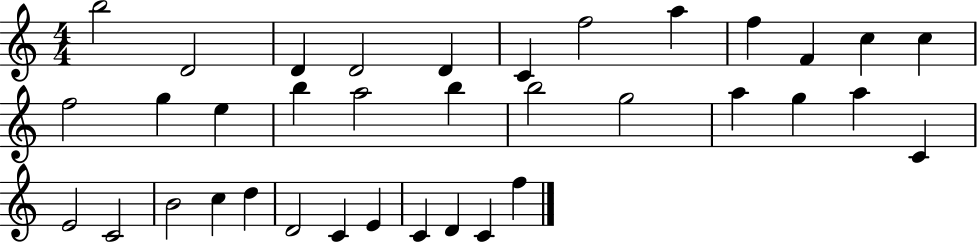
B5/h D4/h D4/q D4/h D4/q C4/q F5/h A5/q F5/q F4/q C5/q C5/q F5/h G5/q E5/q B5/q A5/h B5/q B5/h G5/h A5/q G5/q A5/q C4/q E4/h C4/h B4/h C5/q D5/q D4/h C4/q E4/q C4/q D4/q C4/q F5/q